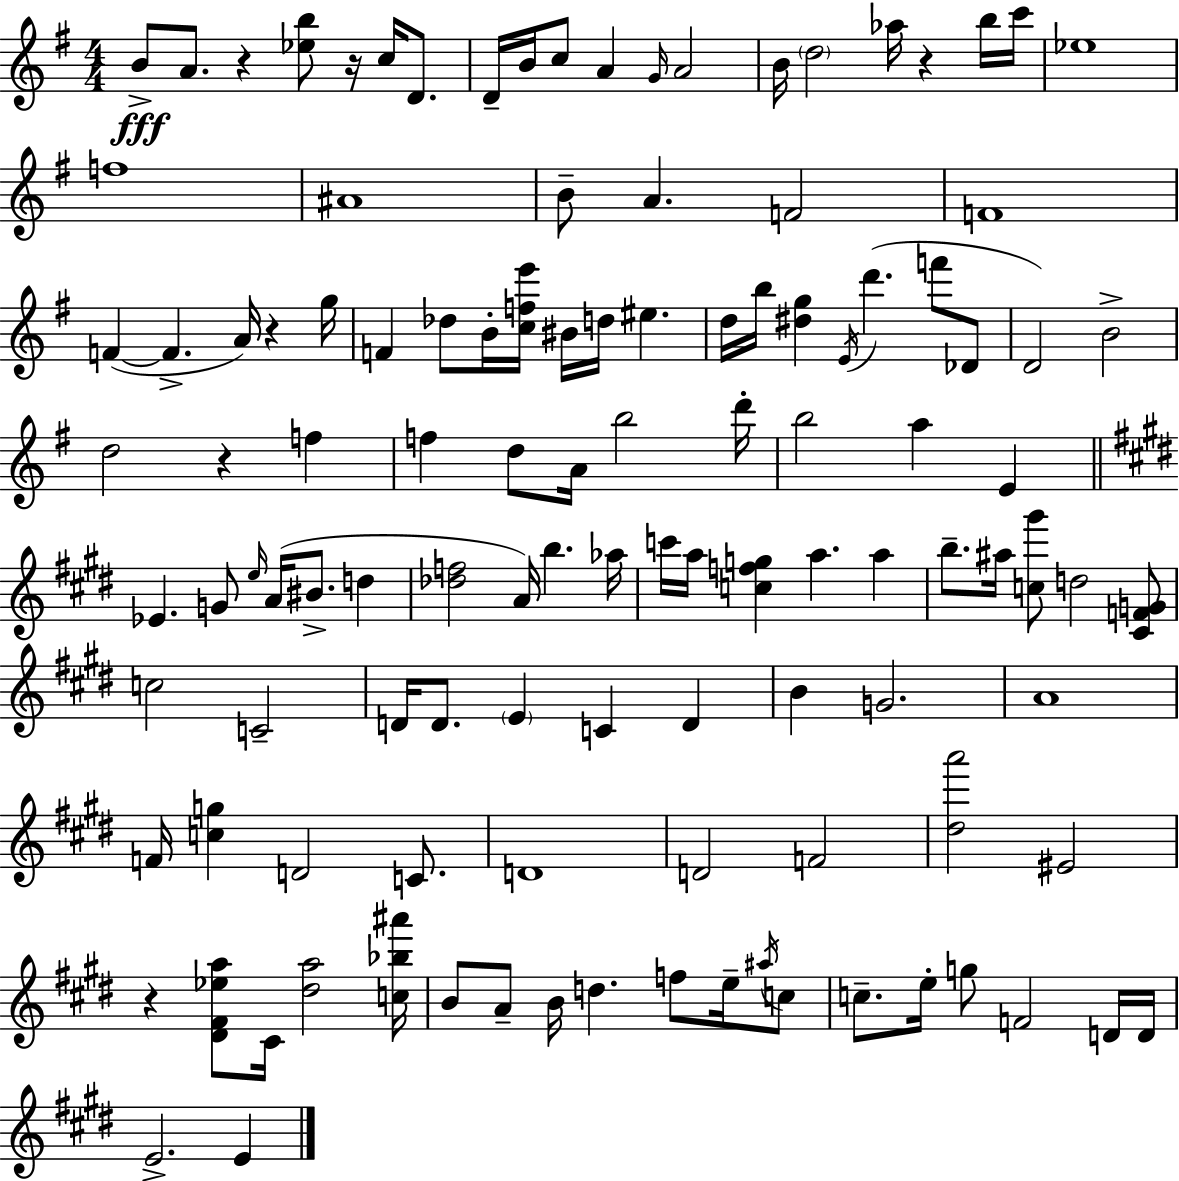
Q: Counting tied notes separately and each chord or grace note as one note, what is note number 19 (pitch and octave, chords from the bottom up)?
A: A#4